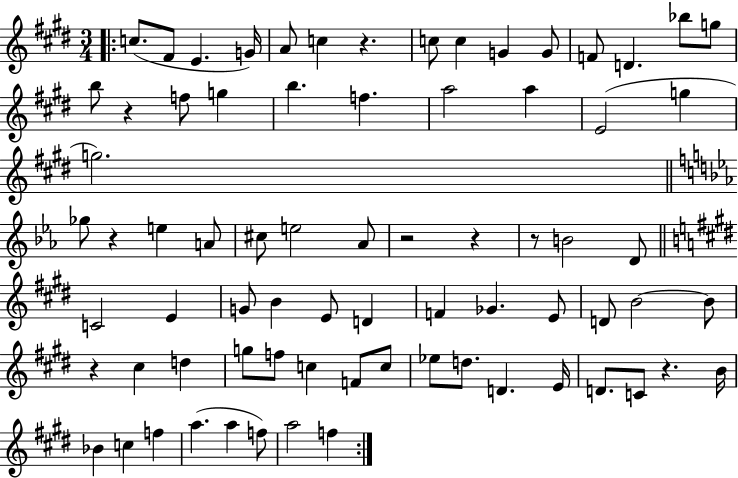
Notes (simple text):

C5/e. F#4/e E4/q. G4/s A4/e C5/q R/q. C5/e C5/q G4/q G4/e F4/e D4/q. Bb5/e G5/e B5/e R/q F5/e G5/q B5/q. F5/q. A5/h A5/q E4/h G5/q G5/h. Gb5/e R/q E5/q A4/e C#5/e E5/h Ab4/e R/h R/q R/e B4/h D4/e C4/h E4/q G4/e B4/q E4/e D4/q F4/q Gb4/q. E4/e D4/e B4/h B4/e R/q C#5/q D5/q G5/e F5/e C5/q F4/e C5/e Eb5/e D5/e. D4/q. E4/s D4/e. C4/e R/q. B4/s Bb4/q C5/q F5/q A5/q. A5/q F5/e A5/h F5/q